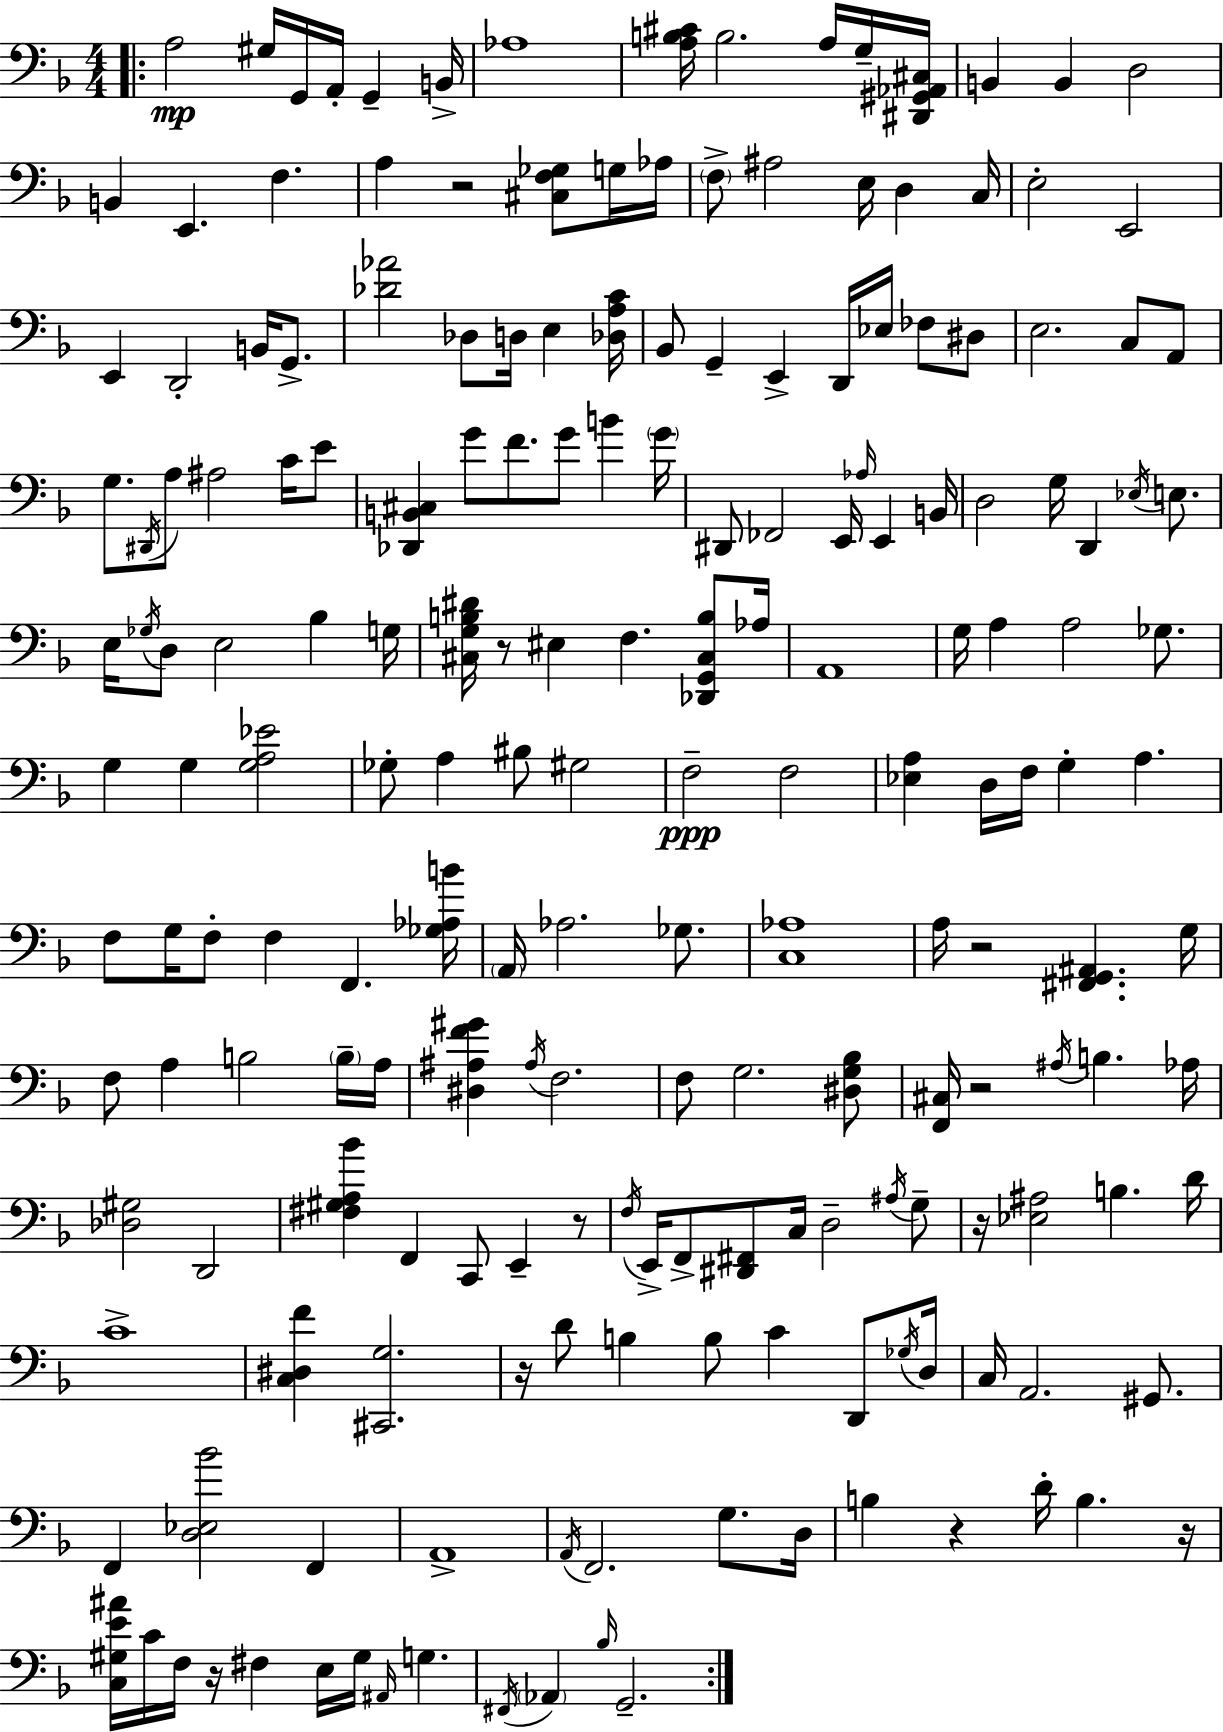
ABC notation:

X:1
T:
M:4/4
L:1/8
K:F clef=bass
|: !mp!A,4 ^G,/2 =G,,/2 .A,,/2 !tenuto!=G,,2 !accent!=B,,/2 | _A,8 | [A,=B,^C]/2 =B,6 A,/2 !tenuto!G,/2 [^D,,^G,,_A,,^C,]/2 | =B,,2 =B,,2 D,4 |
=B,,2 E,,3 F,3 | A,2 z4 [^C,F,_G,] =G,/2 _A,/2 | !accent!F, ^A,4 E,/2 D,2 C,/2 | .E,4 E,,4 |
E,,2 .D,,4 =B,,/2 !accent!G,,3/2 | [_D_A]4 _D, =D,/2 E,2 [_D,=A,C]/2 | B,, !tenuto!G,,2 !accent!E,,2 D,,/2 _E,/2 _F, ^D, | E,6 C, A,, |
G,3/2 {/^D,,/2} A, ^A,4 C/2 E | [_D,,=B,,^C,]2 G F3/2 G =B2 G/2 | ^D,, _F,,4 E,,/2 {_A,/2} E,,2 =B,,/2 | D,4 G,/2 D,,2 {/_E,/2} =E,3/2 |
E,/2 {/_G,/2} D, E,4 B,2 =G,/2 | [^C,G,=B,^D]/2 z ^E,2 F,3 [_D,,G,,^C,=B,] _A,/2 | A,,8 | G,/2 A,2 A,4 _G,3/2 |
G,2 G,2 [G,A,_E]4 | ._G, A,2 ^B, ^G,4 | !ppp!!tenuto!F,4 F,4 | [_E,A,]2 D,/2 F,/2 .G,2 A,3 |
F, G,/2 .F, F,2 F,,3 [_G,_A,=B]/2 | A,,/2 _A,6 _G,3/2 | [C,_A,]8 | A,/2 z4 [^F,,G,,^A,,]3 G,/2 |
F, A,2 =B,4 !tenuto!=B,/2 A,/2 | [^D,^A,F^G]2 {/^A,/2} F,6 | F, G,6 [^D,G,B,] | [F,,^C,]/2 z4 {/^A,/2} =B,3 _A,/2 |
[_D,^G,]4 =D,,4 | [^F,^G,A,B]2 =F,,2 C,, !tenuto!E,,2 z | {/F,/2} !accent!E,,/2 !accent!F,, [^D,,^F,,] C,/2 !tenuto!=D,4 {/^A,/2} !tenuto!G, | z/2 [_E,^A,]4 =B,3 D/2 |
!accent!C8 | [C,^D,F]2 [^C,,G,]6 | z/2 D =B,2 =B, C2 D,, {/_G,/2} D,/2 | C,/2 A,,6 ^G,,3/2 |
F,,2 [D,_E,B]4 F,,2 | !accent!A,,8 | {/A,,/2} F,,6 G,3/2 D,/2 | =B,2 z2 .D/2 =B,3 z/2 |
[C,^G,E^A]/2 C/2 F,/2 z/2 ^F,2 E,/2 ^G,/2 {^A,,/2} =G,3 | {/^F,,/2} _A,,2 {B,/2} !tenuto!G,,6 :|